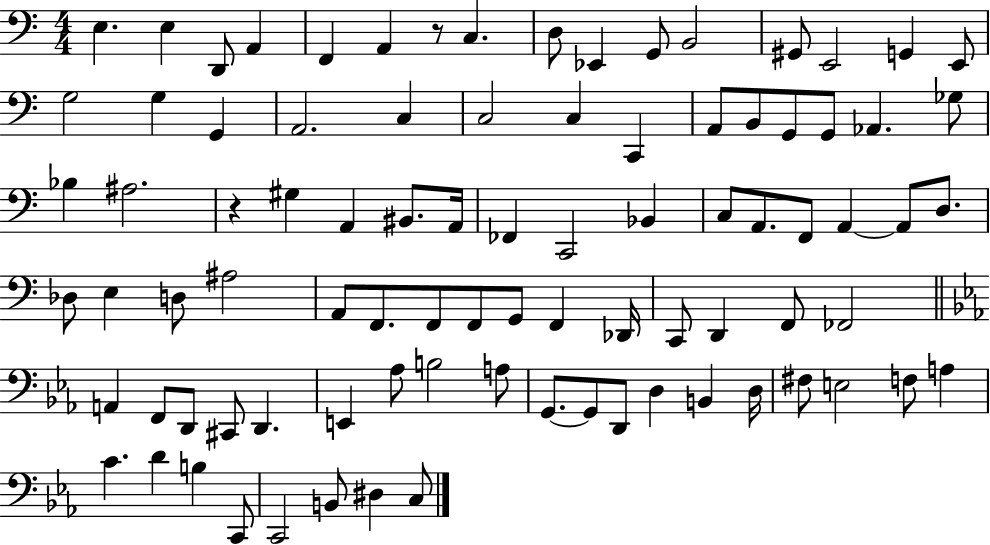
E3/q. E3/q D2/e A2/q F2/q A2/q R/e C3/q. D3/e Eb2/q G2/e B2/h G#2/e E2/h G2/q E2/e G3/h G3/q G2/q A2/h. C3/q C3/h C3/q C2/q A2/e B2/e G2/e G2/e Ab2/q. Gb3/e Bb3/q A#3/h. R/q G#3/q A2/q B#2/e. A2/s Fb2/q C2/h Bb2/q C3/e A2/e. F2/e A2/q A2/e D3/e. Db3/e E3/q D3/e A#3/h A2/e F2/e. F2/e F2/e G2/e F2/q Db2/s C2/e D2/q F2/e Fb2/h A2/q F2/e D2/e C#2/e D2/q. E2/q Ab3/e B3/h A3/e G2/e. G2/e D2/e D3/q B2/q D3/s F#3/e E3/h F3/e A3/q C4/q. D4/q B3/q C2/e C2/h B2/e D#3/q C3/e